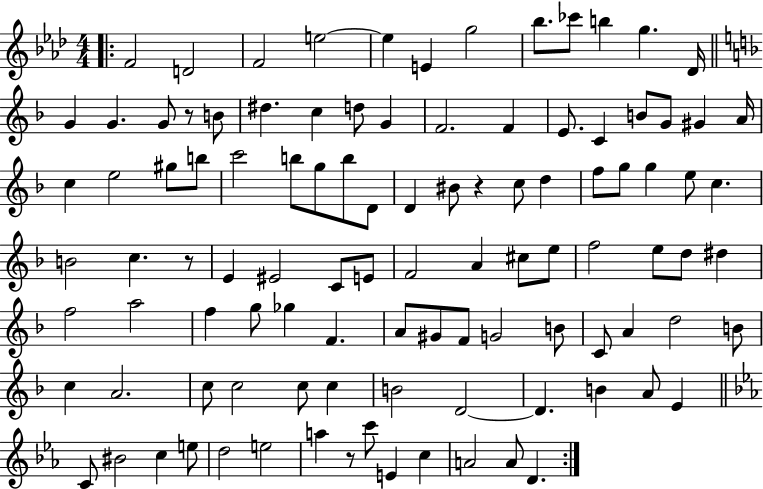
{
  \clef treble
  \numericTimeSignature
  \time 4/4
  \key aes \major
  \repeat volta 2 { \bar ".|:" f'2 d'2 | f'2 e''2~ | e''4 e'4 g''2 | bes''8. ces'''8 b''4 g''4. des'16 | \break \bar "||" \break \key f \major g'4 g'4. g'8 r8 b'8 | dis''4. c''4 d''8 g'4 | f'2. f'4 | e'8. c'4 b'8 g'8 gis'4 a'16 | \break c''4 e''2 gis''8 b''8 | c'''2 b''8 g''8 b''8 d'8 | d'4 bis'8 r4 c''8 d''4 | f''8 g''8 g''4 e''8 c''4. | \break b'2 c''4. r8 | e'4 eis'2 c'8 e'8 | f'2 a'4 cis''8 e''8 | f''2 e''8 d''8 dis''4 | \break f''2 a''2 | f''4 g''8 ges''4 f'4. | a'8 gis'8 f'8 g'2 b'8 | c'8 a'4 d''2 b'8 | \break c''4 a'2. | c''8 c''2 c''8 c''4 | b'2 d'2~ | d'4. b'4 a'8 e'4 | \break \bar "||" \break \key c \minor c'8 bis'2 c''4 e''8 | d''2 e''2 | a''4 r8 c'''8 e'4 c''4 | a'2 a'8 d'4. | \break }
}